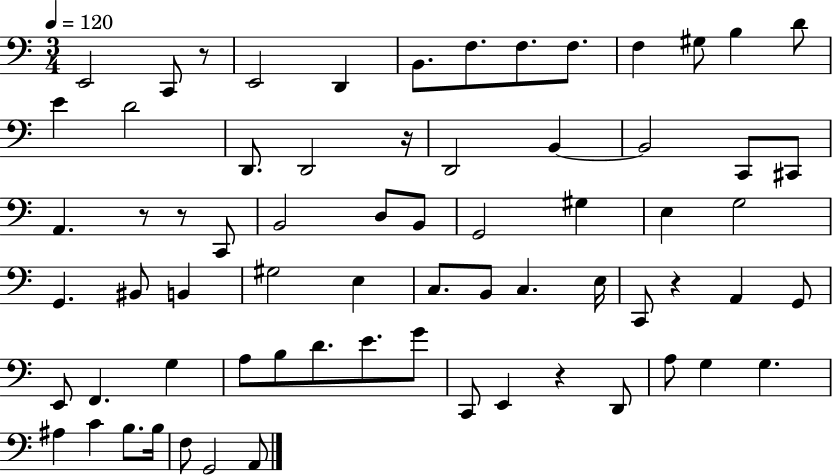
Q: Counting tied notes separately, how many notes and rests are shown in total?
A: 69